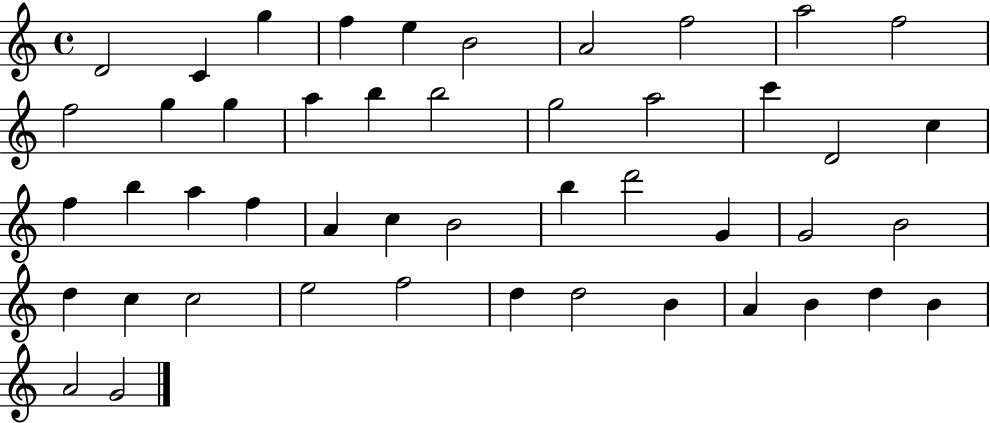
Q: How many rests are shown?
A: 0